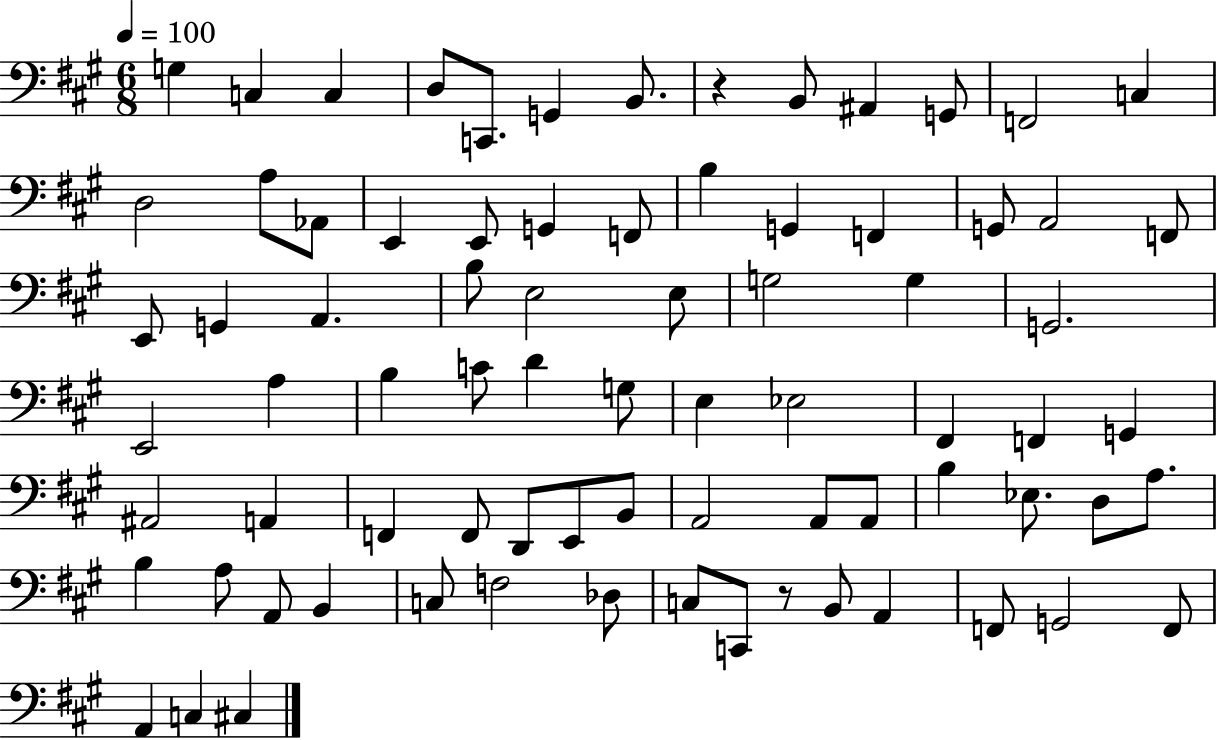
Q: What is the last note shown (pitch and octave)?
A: C#3